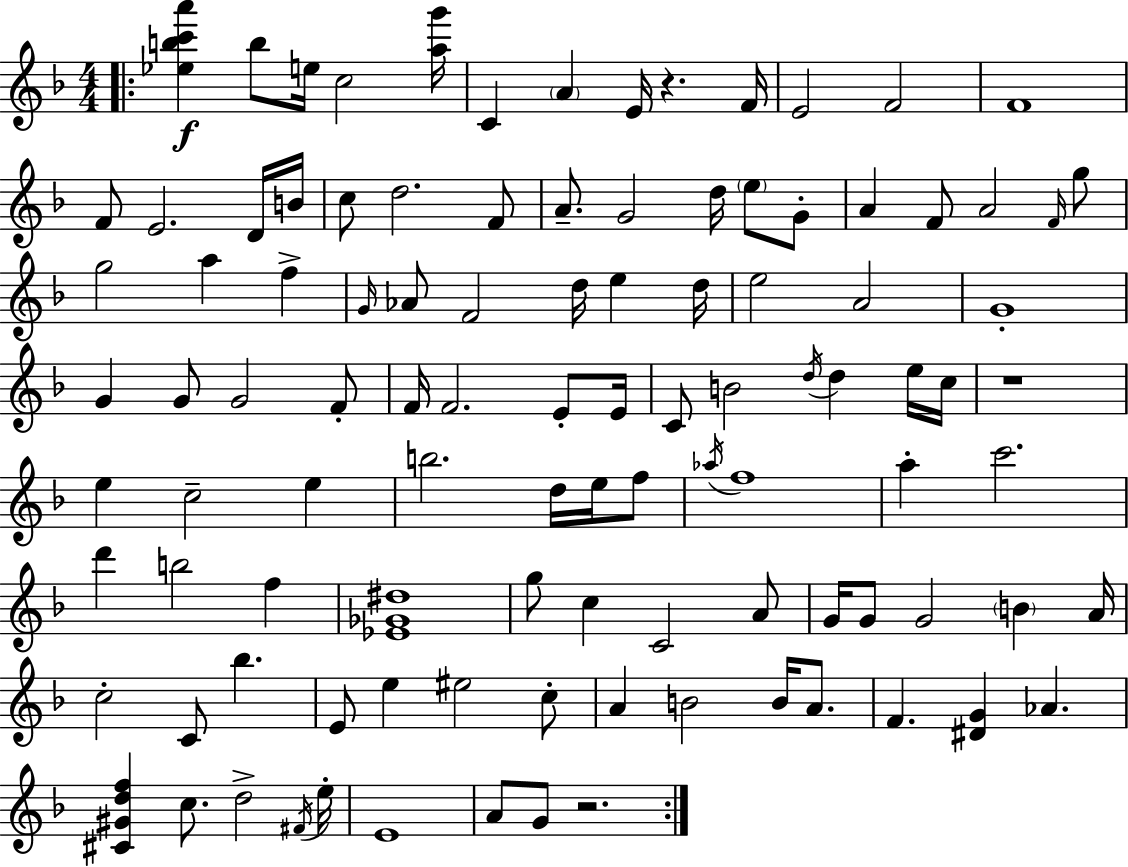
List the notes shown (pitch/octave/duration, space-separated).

[Eb5,B5,C6,A6]/q B5/e E5/s C5/h [A5,G6]/s C4/q A4/q E4/s R/q. F4/s E4/h F4/h F4/w F4/e E4/h. D4/s B4/s C5/e D5/h. F4/e A4/e. G4/h D5/s E5/e G4/e A4/q F4/e A4/h {F4/s} G5/e G5/h A5/q F5/q {G4/s} Ab4/e F4/h D5/s E5/q D5/s E5/h A4/h G4/w G4/q G4/e G4/h F4/e F4/s F4/h. E4/e E4/s C4/e B4/h {D5/s} D5/q E5/s C5/s R/w E5/q C5/h E5/q B5/h. D5/s E5/s F5/e {Ab5/s} F5/w A5/q C6/h. D6/q B5/h F5/q [Eb4,Gb4,D#5]/w G5/e C5/q C4/h A4/e G4/s G4/e G4/h B4/q A4/s C5/h C4/e Bb5/q. E4/e E5/q E#5/h C5/e A4/q B4/h B4/s A4/e. F4/q. [D#4,G4]/q Ab4/q. [C#4,G#4,D5,F5]/q C5/e. D5/h {F#4/s} E5/s E4/w A4/e G4/e R/h.